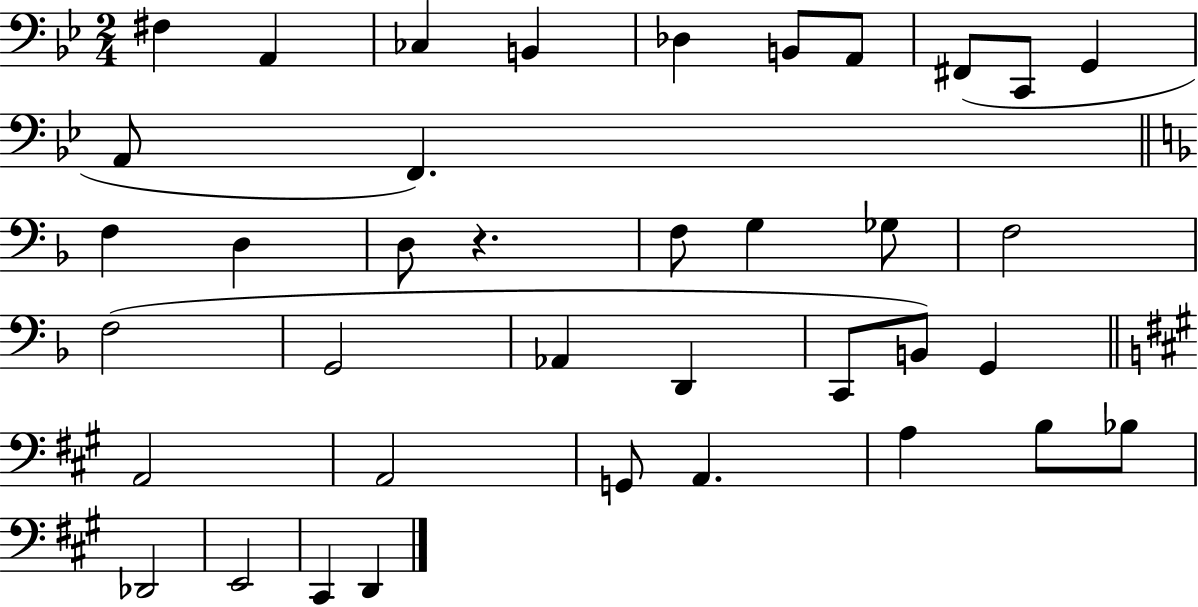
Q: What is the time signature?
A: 2/4